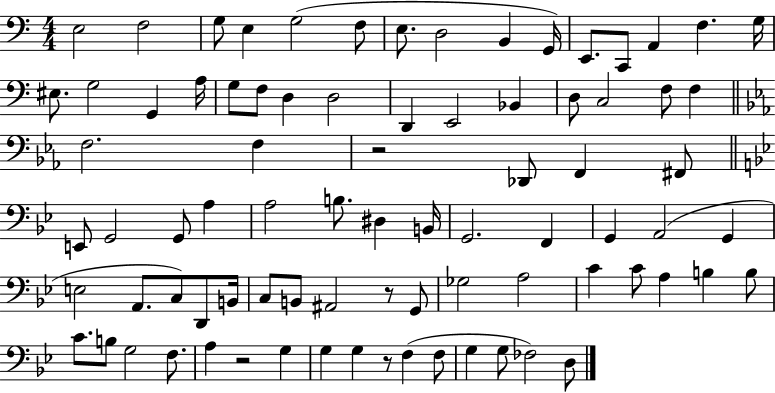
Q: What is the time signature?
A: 4/4